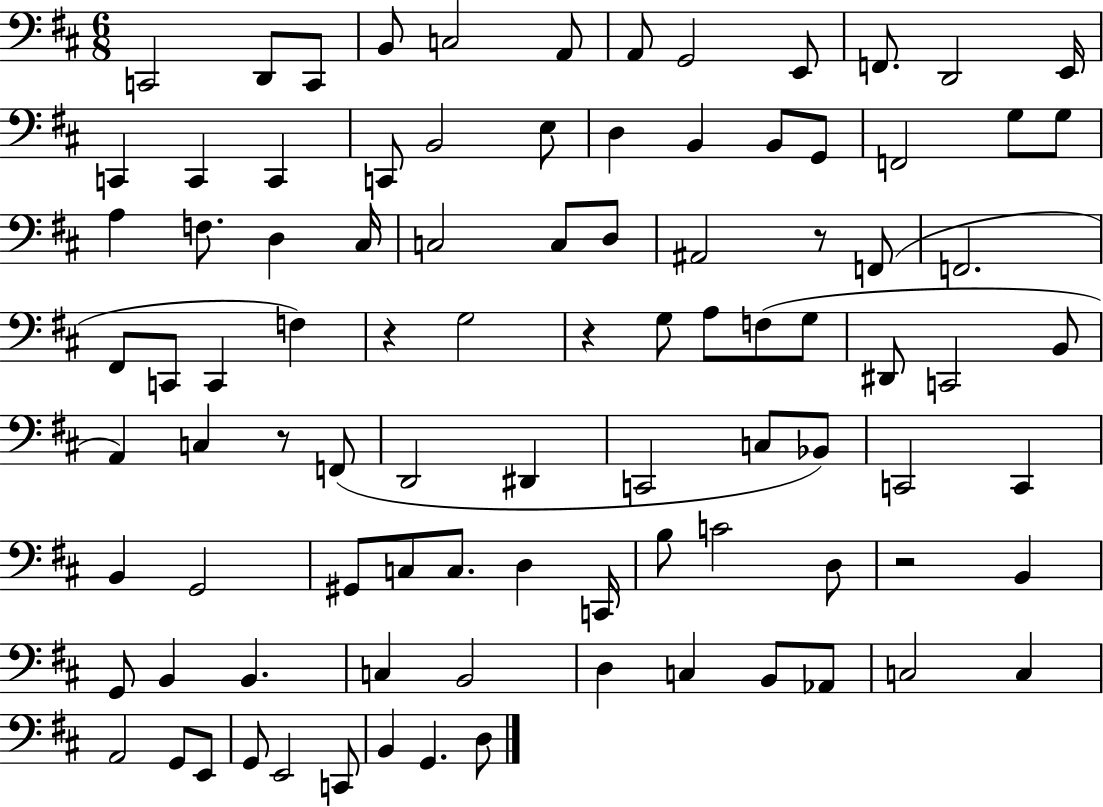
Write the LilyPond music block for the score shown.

{
  \clef bass
  \numericTimeSignature
  \time 6/8
  \key d \major
  c,2 d,8 c,8 | b,8 c2 a,8 | a,8 g,2 e,8 | f,8. d,2 e,16 | \break c,4 c,4 c,4 | c,8 b,2 e8 | d4 b,4 b,8 g,8 | f,2 g8 g8 | \break a4 f8. d4 cis16 | c2 c8 d8 | ais,2 r8 f,8( | f,2. | \break fis,8 c,8 c,4 f4) | r4 g2 | r4 g8 a8 f8( g8 | dis,8 c,2 b,8 | \break a,4) c4 r8 f,8( | d,2 dis,4 | c,2 c8 bes,8) | c,2 c,4 | \break b,4 g,2 | gis,8 c8 c8. d4 c,16 | b8 c'2 d8 | r2 b,4 | \break g,8 b,4 b,4. | c4 b,2 | d4 c4 b,8 aes,8 | c2 c4 | \break a,2 g,8 e,8 | g,8 e,2 c,8 | b,4 g,4. d8 | \bar "|."
}